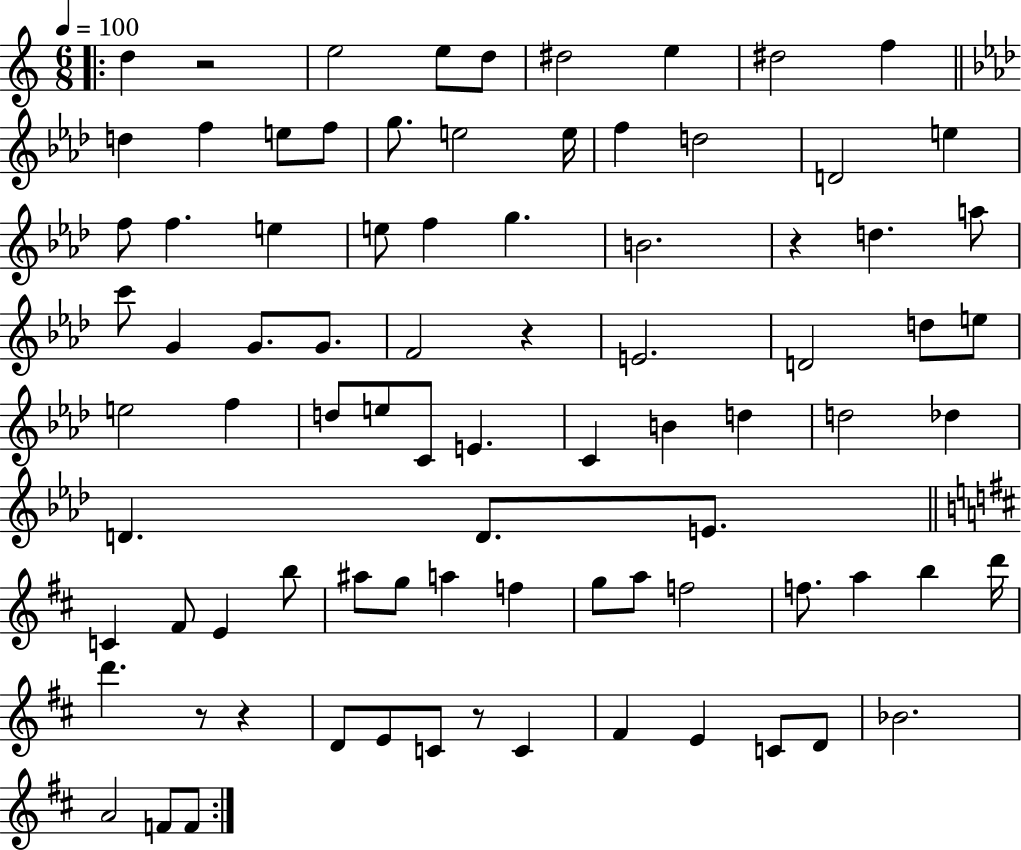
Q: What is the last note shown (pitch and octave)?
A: F4